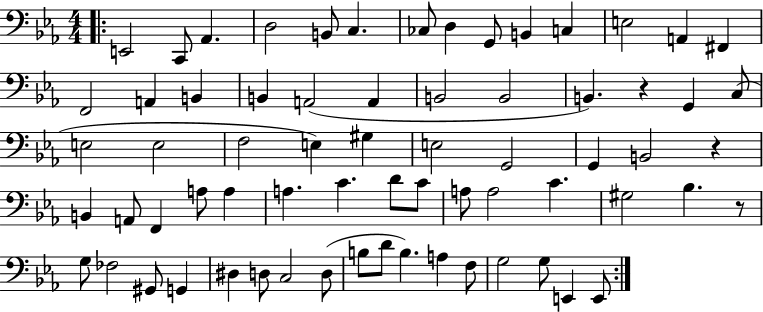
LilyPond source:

{
  \clef bass
  \numericTimeSignature
  \time 4/4
  \key ees \major
  \repeat volta 2 { \bar ".|:" e,2 c,8 aes,4. | d2 b,8 c4. | ces8 d4 g,8 b,4 c4 | e2 a,4 fis,4 | \break f,2 a,4 b,4 | b,4 a,2( a,4 | b,2 b,2 | b,4.) r4 g,4 c8( | \break e2 e2 | f2 e4) gis4 | e2 g,2 | g,4 b,2 r4 | \break b,4 a,8 f,4 a8 a4 | a4. c'4. d'8 c'8 | a8 a2 c'4. | gis2 bes4. r8 | \break g8 fes2 gis,8 g,4 | dis4 d8 c2 d8( | b8 d'8 b4.) a4 f8 | g2 g8 e,4 e,8 | \break }
}